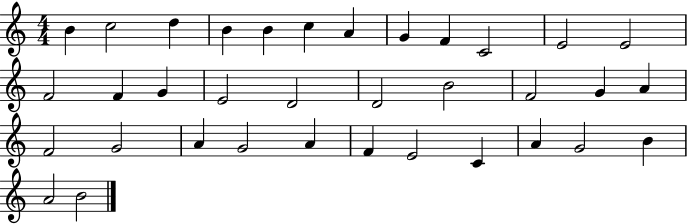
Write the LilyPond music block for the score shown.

{
  \clef treble
  \numericTimeSignature
  \time 4/4
  \key c \major
  b'4 c''2 d''4 | b'4 b'4 c''4 a'4 | g'4 f'4 c'2 | e'2 e'2 | \break f'2 f'4 g'4 | e'2 d'2 | d'2 b'2 | f'2 g'4 a'4 | \break f'2 g'2 | a'4 g'2 a'4 | f'4 e'2 c'4 | a'4 g'2 b'4 | \break a'2 b'2 | \bar "|."
}